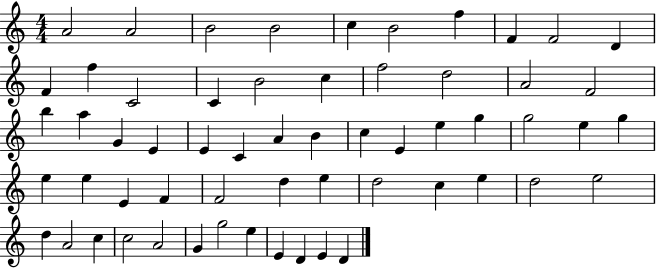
A4/h A4/h B4/h B4/h C5/q B4/h F5/q F4/q F4/h D4/q F4/q F5/q C4/h C4/q B4/h C5/q F5/h D5/h A4/h F4/h B5/q A5/q G4/q E4/q E4/q C4/q A4/q B4/q C5/q E4/q E5/q G5/q G5/h E5/q G5/q E5/q E5/q E4/q F4/q F4/h D5/q E5/q D5/h C5/q E5/q D5/h E5/h D5/q A4/h C5/q C5/h A4/h G4/q G5/h E5/q E4/q D4/q E4/q D4/q